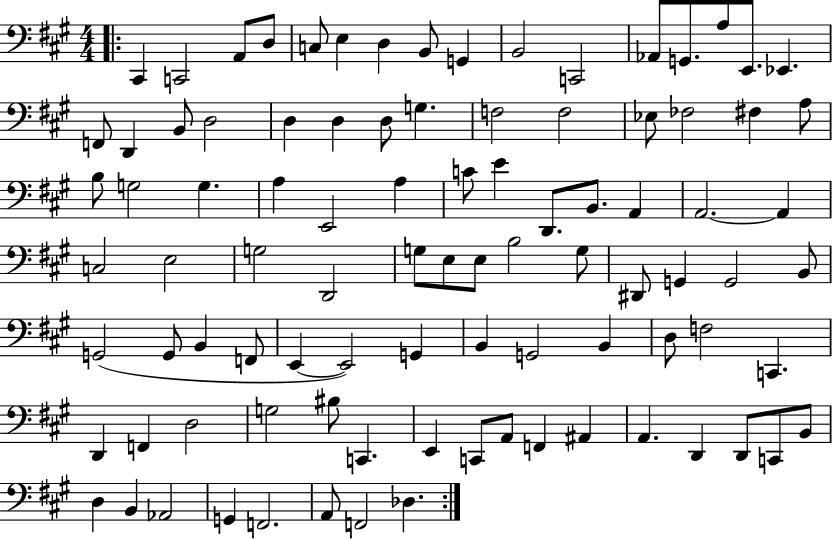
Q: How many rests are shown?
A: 0